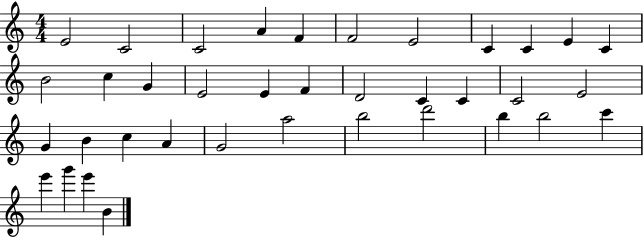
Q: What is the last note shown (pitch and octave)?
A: B4